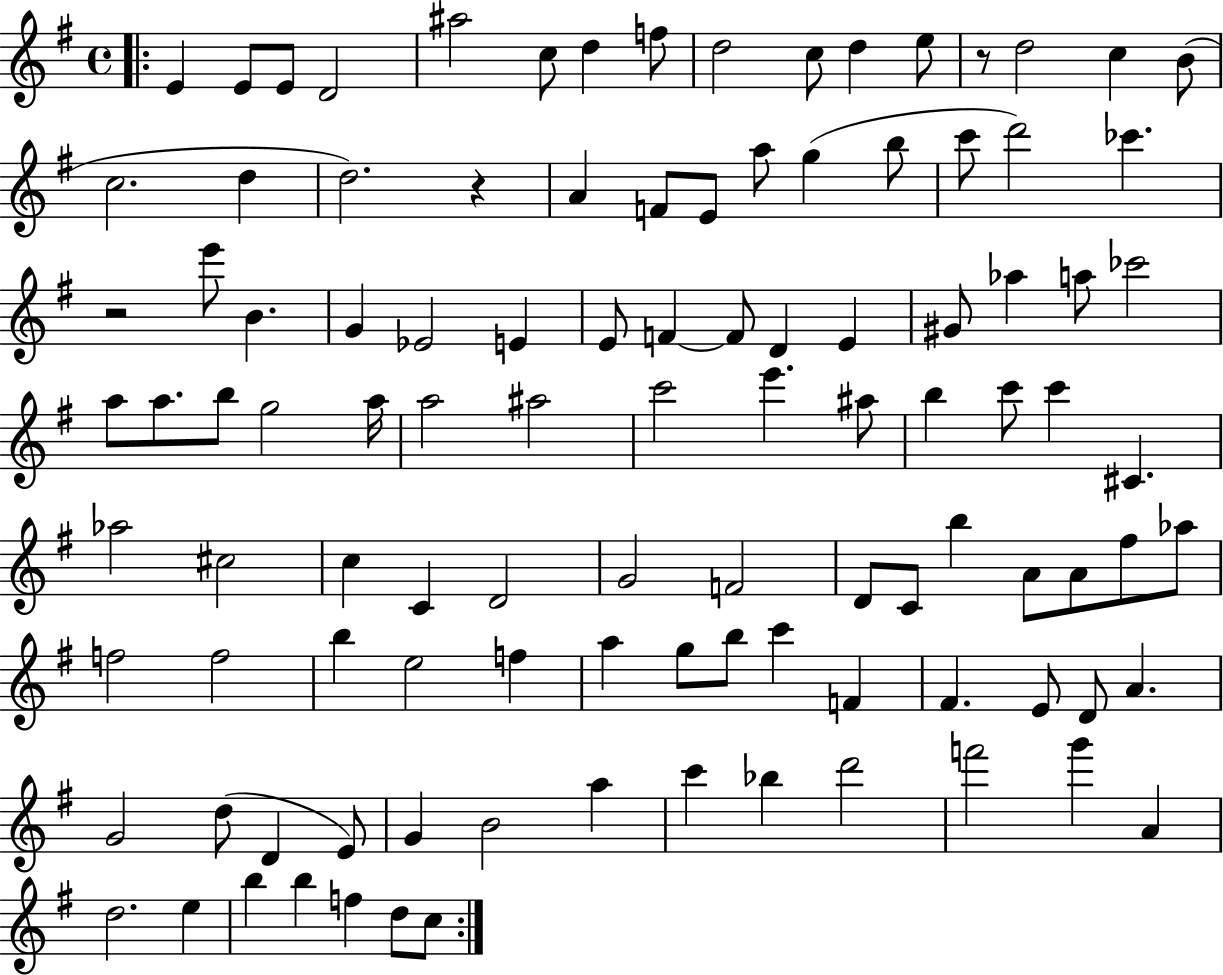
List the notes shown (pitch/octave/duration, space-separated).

E4/q E4/e E4/e D4/h A#5/h C5/e D5/q F5/e D5/h C5/e D5/q E5/e R/e D5/h C5/q B4/e C5/h. D5/q D5/h. R/q A4/q F4/e E4/e A5/e G5/q B5/e C6/e D6/h Cb6/q. R/h E6/e B4/q. G4/q Eb4/h E4/q E4/e F4/q F4/e D4/q E4/q G#4/e Ab5/q A5/e Cb6/h A5/e A5/e. B5/e G5/h A5/s A5/h A#5/h C6/h E6/q. A#5/e B5/q C6/e C6/q C#4/q. Ab5/h C#5/h C5/q C4/q D4/h G4/h F4/h D4/e C4/e B5/q A4/e A4/e F#5/e Ab5/e F5/h F5/h B5/q E5/h F5/q A5/q G5/e B5/e C6/q F4/q F#4/q. E4/e D4/e A4/q. G4/h D5/e D4/q E4/e G4/q B4/h A5/q C6/q Bb5/q D6/h F6/h G6/q A4/q D5/h. E5/q B5/q B5/q F5/q D5/e C5/e